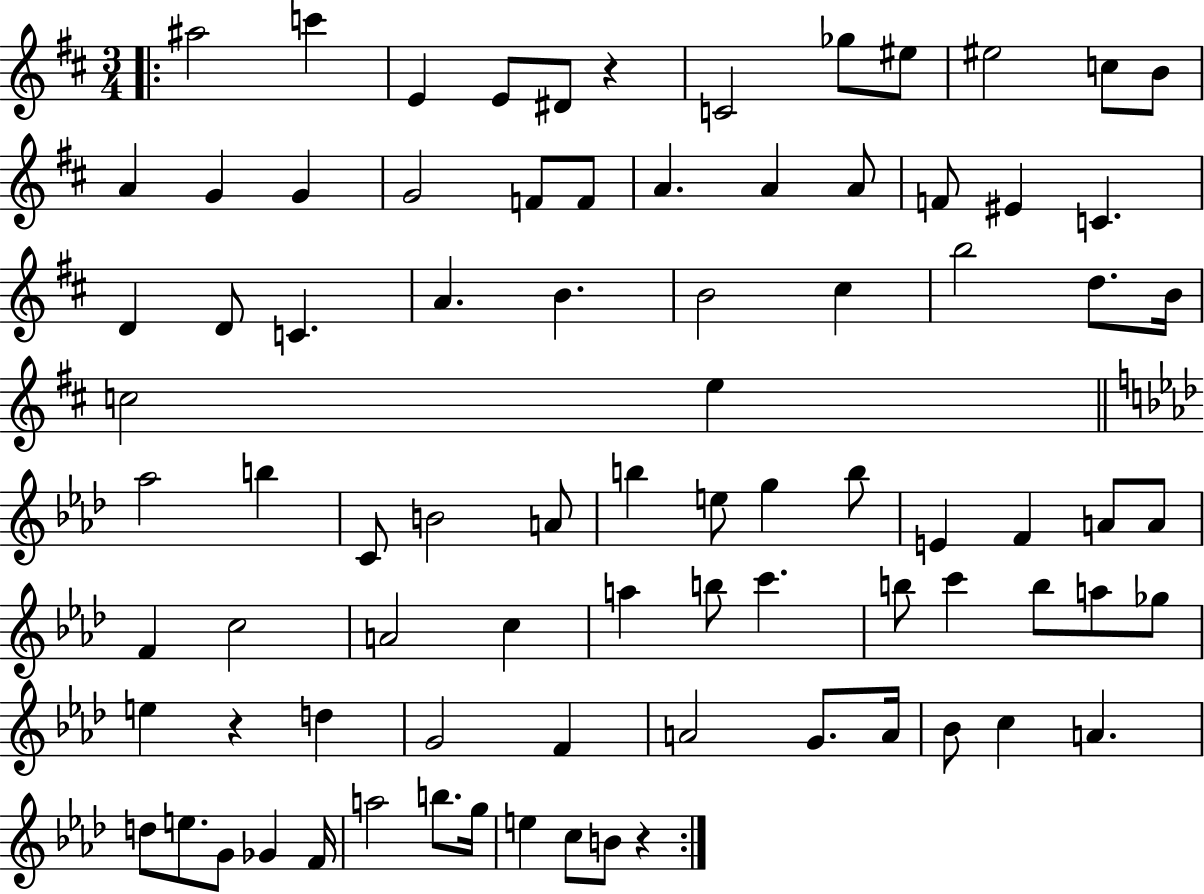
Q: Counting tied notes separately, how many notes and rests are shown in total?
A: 84